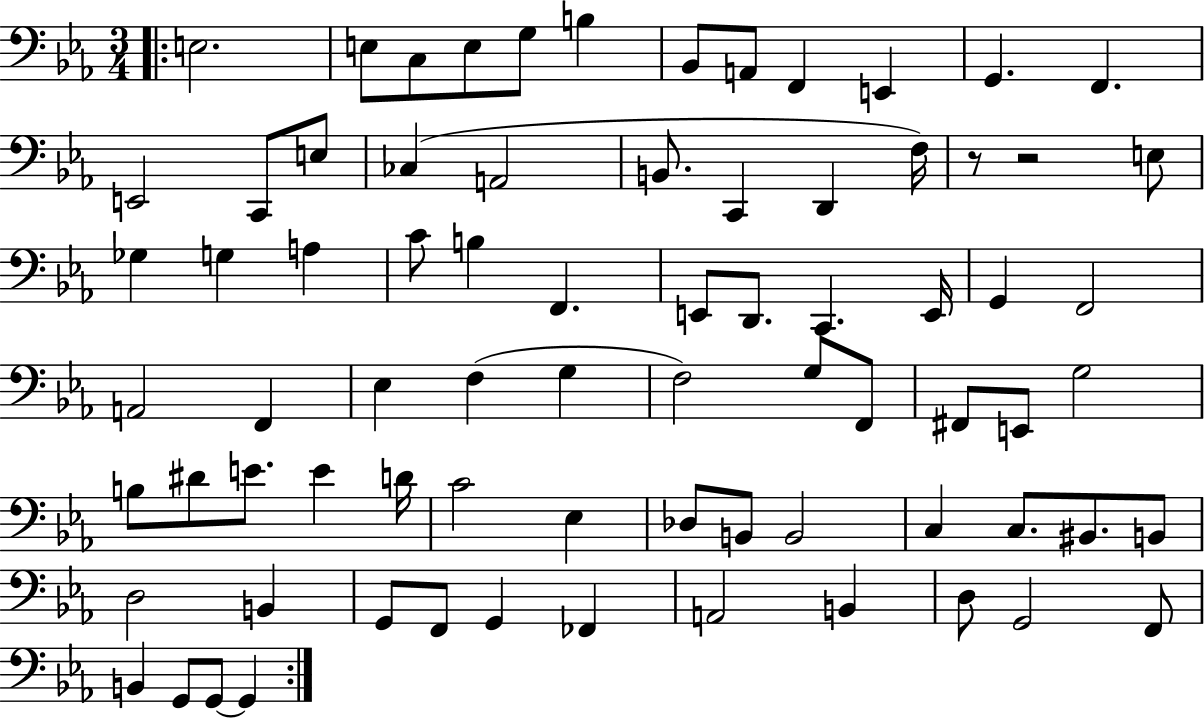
E3/h. E3/e C3/e E3/e G3/e B3/q Bb2/e A2/e F2/q E2/q G2/q. F2/q. E2/h C2/e E3/e Cb3/q A2/h B2/e. C2/q D2/q F3/s R/e R/h E3/e Gb3/q G3/q A3/q C4/e B3/q F2/q. E2/e D2/e. C2/q. E2/s G2/q F2/h A2/h F2/q Eb3/q F3/q G3/q F3/h G3/e F2/e F#2/e E2/e G3/h B3/e D#4/e E4/e. E4/q D4/s C4/h Eb3/q Db3/e B2/e B2/h C3/q C3/e. B#2/e. B2/e D3/h B2/q G2/e F2/e G2/q Fb2/q A2/h B2/q D3/e G2/h F2/e B2/q G2/e G2/e G2/q